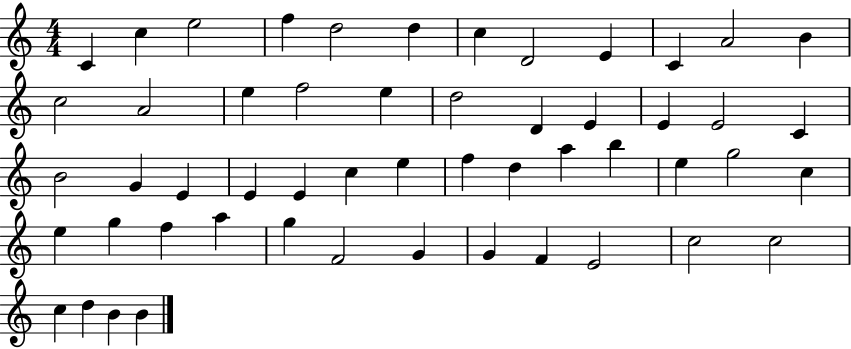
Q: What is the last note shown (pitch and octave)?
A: B4